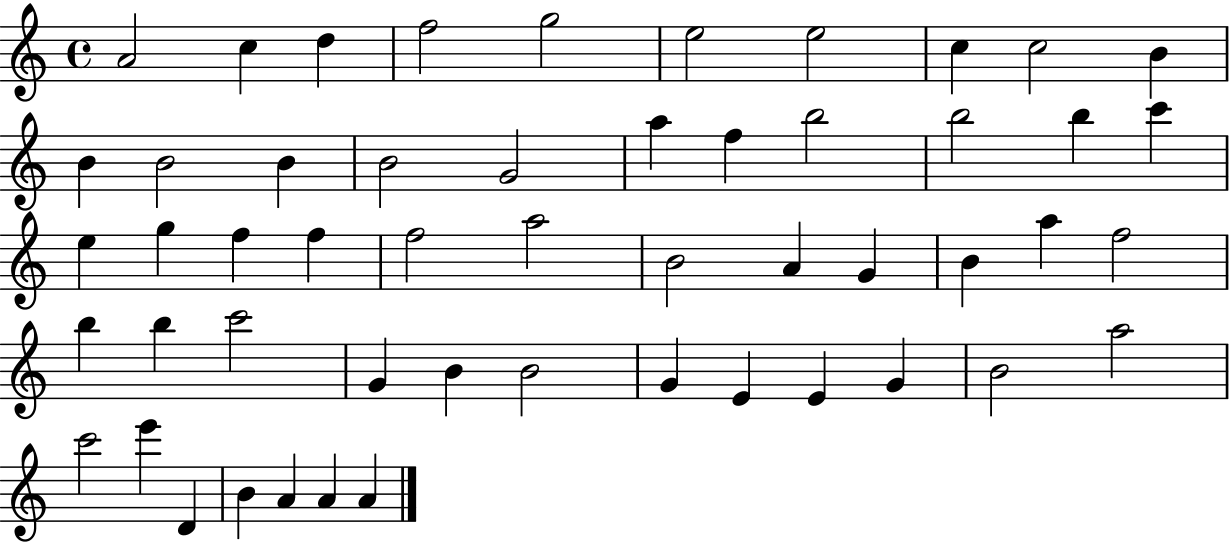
{
  \clef treble
  \time 4/4
  \defaultTimeSignature
  \key c \major
  a'2 c''4 d''4 | f''2 g''2 | e''2 e''2 | c''4 c''2 b'4 | \break b'4 b'2 b'4 | b'2 g'2 | a''4 f''4 b''2 | b''2 b''4 c'''4 | \break e''4 g''4 f''4 f''4 | f''2 a''2 | b'2 a'4 g'4 | b'4 a''4 f''2 | \break b''4 b''4 c'''2 | g'4 b'4 b'2 | g'4 e'4 e'4 g'4 | b'2 a''2 | \break c'''2 e'''4 d'4 | b'4 a'4 a'4 a'4 | \bar "|."
}